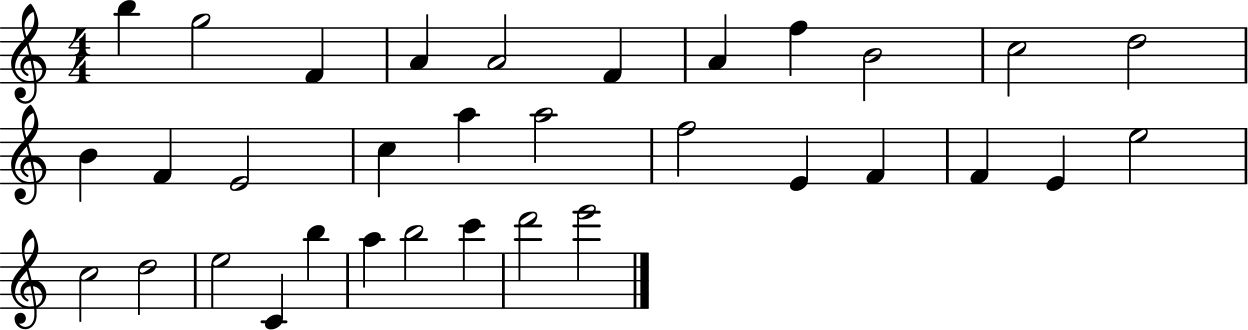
{
  \clef treble
  \numericTimeSignature
  \time 4/4
  \key c \major
  b''4 g''2 f'4 | a'4 a'2 f'4 | a'4 f''4 b'2 | c''2 d''2 | \break b'4 f'4 e'2 | c''4 a''4 a''2 | f''2 e'4 f'4 | f'4 e'4 e''2 | \break c''2 d''2 | e''2 c'4 b''4 | a''4 b''2 c'''4 | d'''2 e'''2 | \break \bar "|."
}